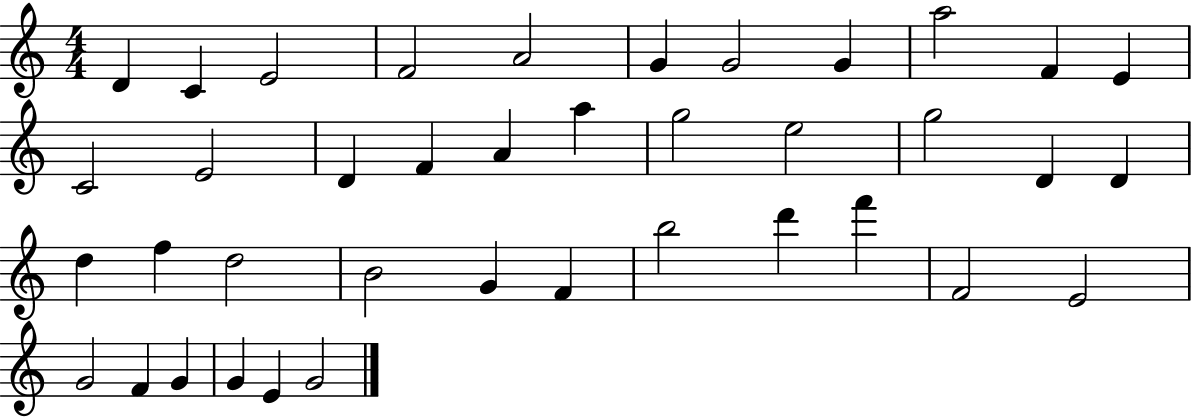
D4/q C4/q E4/h F4/h A4/h G4/q G4/h G4/q A5/h F4/q E4/q C4/h E4/h D4/q F4/q A4/q A5/q G5/h E5/h G5/h D4/q D4/q D5/q F5/q D5/h B4/h G4/q F4/q B5/h D6/q F6/q F4/h E4/h G4/h F4/q G4/q G4/q E4/q G4/h